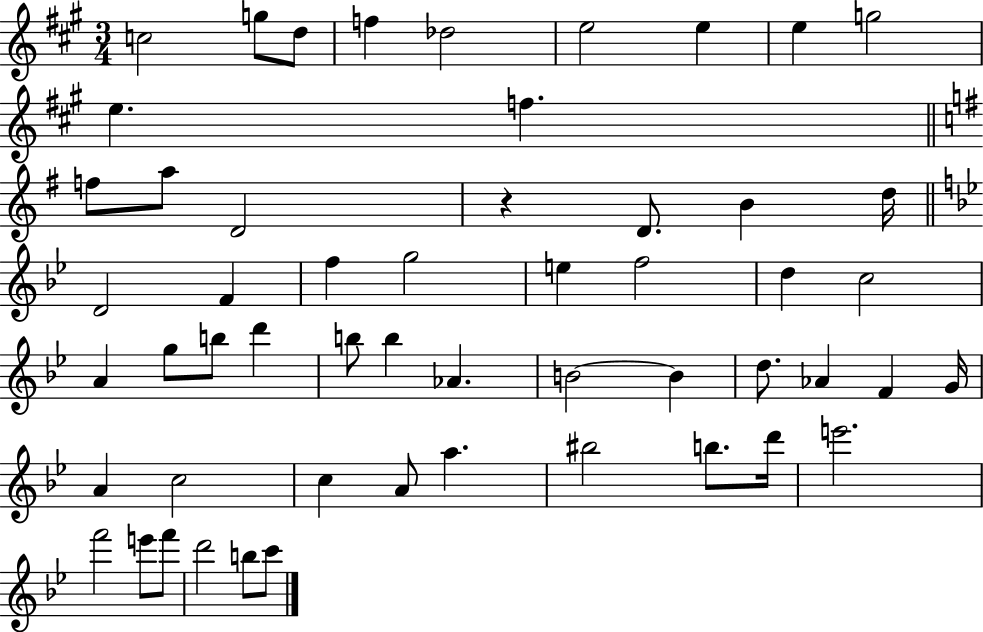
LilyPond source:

{
  \clef treble
  \numericTimeSignature
  \time 3/4
  \key a \major
  c''2 g''8 d''8 | f''4 des''2 | e''2 e''4 | e''4 g''2 | \break e''4. f''4. | \bar "||" \break \key e \minor f''8 a''8 d'2 | r4 d'8. b'4 d''16 | \bar "||" \break \key bes \major d'2 f'4 | f''4 g''2 | e''4 f''2 | d''4 c''2 | \break a'4 g''8 b''8 d'''4 | b''8 b''4 aes'4. | b'2~ b'4 | d''8. aes'4 f'4 g'16 | \break a'4 c''2 | c''4 a'8 a''4. | bis''2 b''8. d'''16 | e'''2. | \break f'''2 e'''8 f'''8 | d'''2 b''8 c'''8 | \bar "|."
}